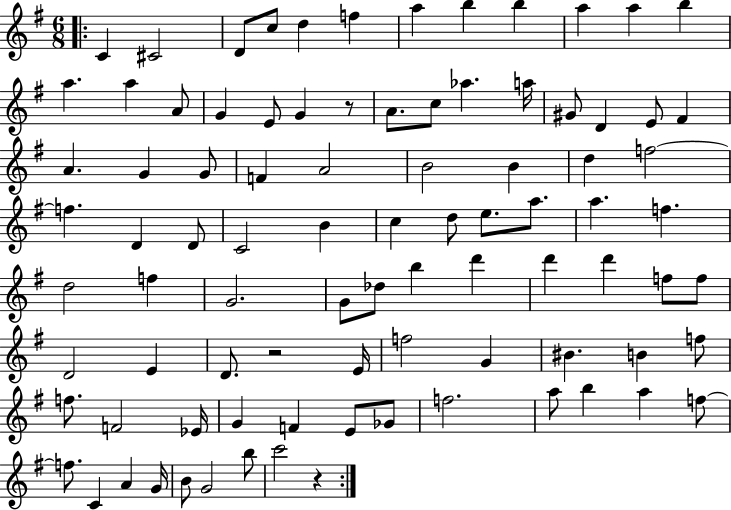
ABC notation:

X:1
T:
M:6/8
L:1/8
K:G
|: C2 ^C4 | D c d2 =f2 | a2 b2 b2 | a2 a2 b2 |
a3 a2 A | G2 E G2 z | A3/2 c _a3 =a/2 | ^G D2 E F2 |
A3 G2 G | =F2 A4 | B4 B2 | d2 =f4- |
=f3 D2 D | C4 B2 | c2 d e3/2 a3/2 | a3 =f3 |
d4 =f2 | G6 | G _d b2 =d'2 | d'2 d'2 =f =f |
D4 E2 | D3/2 z4 E/2 | =f4 G2 | ^B3 =B2 =f |
=f3/2 =F4 _E/2 | G2 =F2 E _G | =f6 | a b2 a2 =f- |
=f3/2 C2 A2 G/2 | B G4 b | c'4 z2 :|